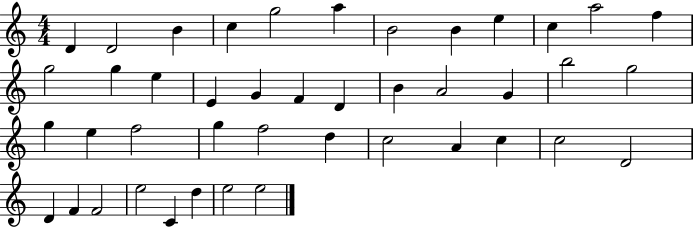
D4/q D4/h B4/q C5/q G5/h A5/q B4/h B4/q E5/q C5/q A5/h F5/q G5/h G5/q E5/q E4/q G4/q F4/q D4/q B4/q A4/h G4/q B5/h G5/h G5/q E5/q F5/h G5/q F5/h D5/q C5/h A4/q C5/q C5/h D4/h D4/q F4/q F4/h E5/h C4/q D5/q E5/h E5/h